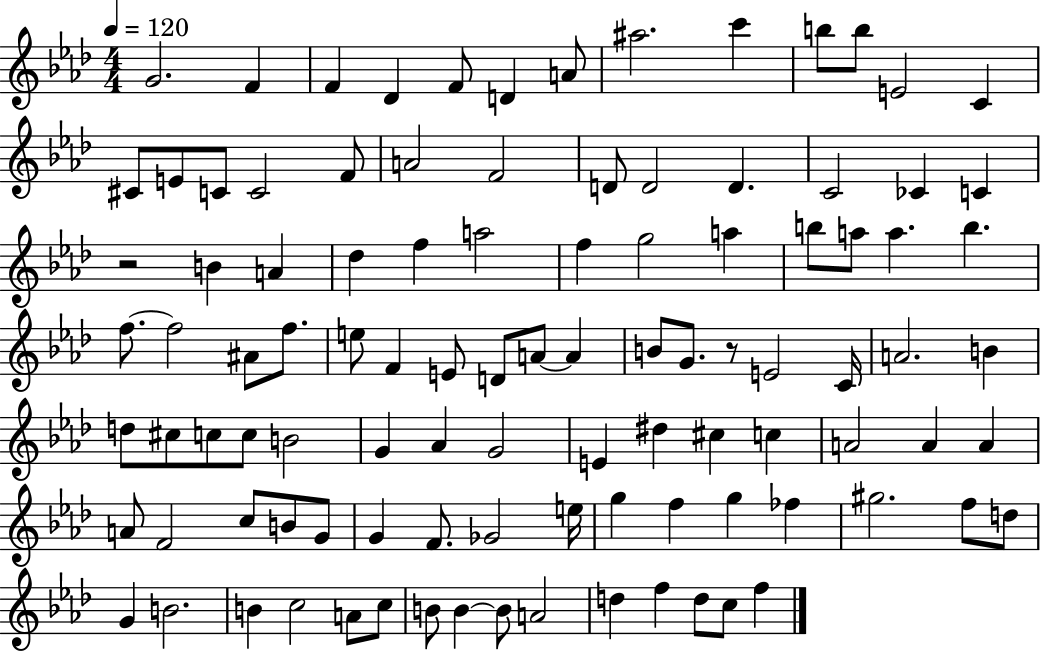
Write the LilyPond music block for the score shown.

{
  \clef treble
  \numericTimeSignature
  \time 4/4
  \key aes \major
  \tempo 4 = 120
  g'2. f'4 | f'4 des'4 f'8 d'4 a'8 | ais''2. c'''4 | b''8 b''8 e'2 c'4 | \break cis'8 e'8 c'8 c'2 f'8 | a'2 f'2 | d'8 d'2 d'4. | c'2 ces'4 c'4 | \break r2 b'4 a'4 | des''4 f''4 a''2 | f''4 g''2 a''4 | b''8 a''8 a''4. b''4. | \break f''8.~ f''2 ais'8 f''8. | e''8 f'4 e'8 d'8 a'8~ a'4 | b'8 g'8. r8 e'2 c'16 | a'2. b'4 | \break d''8 cis''8 c''8 c''8 b'2 | g'4 aes'4 g'2 | e'4 dis''4 cis''4 c''4 | a'2 a'4 a'4 | \break a'8 f'2 c''8 b'8 g'8 | g'4 f'8. ges'2 e''16 | g''4 f''4 g''4 fes''4 | gis''2. f''8 d''8 | \break g'4 b'2. | b'4 c''2 a'8 c''8 | b'8 b'4~ b'8 a'2 | d''4 f''4 d''8 c''8 f''4 | \break \bar "|."
}